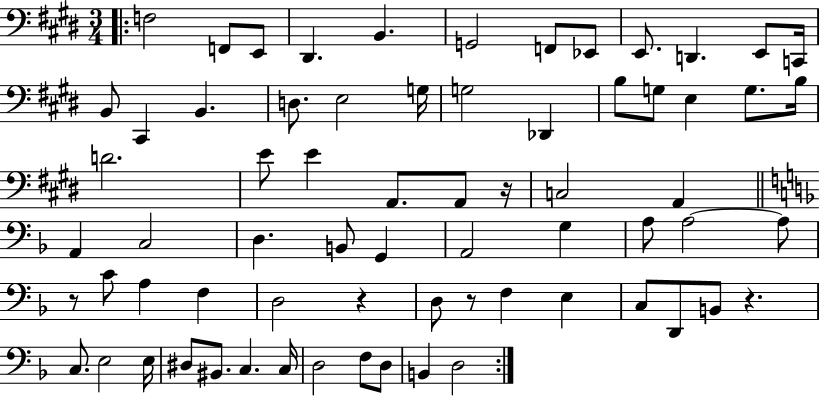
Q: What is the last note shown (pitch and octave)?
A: D3